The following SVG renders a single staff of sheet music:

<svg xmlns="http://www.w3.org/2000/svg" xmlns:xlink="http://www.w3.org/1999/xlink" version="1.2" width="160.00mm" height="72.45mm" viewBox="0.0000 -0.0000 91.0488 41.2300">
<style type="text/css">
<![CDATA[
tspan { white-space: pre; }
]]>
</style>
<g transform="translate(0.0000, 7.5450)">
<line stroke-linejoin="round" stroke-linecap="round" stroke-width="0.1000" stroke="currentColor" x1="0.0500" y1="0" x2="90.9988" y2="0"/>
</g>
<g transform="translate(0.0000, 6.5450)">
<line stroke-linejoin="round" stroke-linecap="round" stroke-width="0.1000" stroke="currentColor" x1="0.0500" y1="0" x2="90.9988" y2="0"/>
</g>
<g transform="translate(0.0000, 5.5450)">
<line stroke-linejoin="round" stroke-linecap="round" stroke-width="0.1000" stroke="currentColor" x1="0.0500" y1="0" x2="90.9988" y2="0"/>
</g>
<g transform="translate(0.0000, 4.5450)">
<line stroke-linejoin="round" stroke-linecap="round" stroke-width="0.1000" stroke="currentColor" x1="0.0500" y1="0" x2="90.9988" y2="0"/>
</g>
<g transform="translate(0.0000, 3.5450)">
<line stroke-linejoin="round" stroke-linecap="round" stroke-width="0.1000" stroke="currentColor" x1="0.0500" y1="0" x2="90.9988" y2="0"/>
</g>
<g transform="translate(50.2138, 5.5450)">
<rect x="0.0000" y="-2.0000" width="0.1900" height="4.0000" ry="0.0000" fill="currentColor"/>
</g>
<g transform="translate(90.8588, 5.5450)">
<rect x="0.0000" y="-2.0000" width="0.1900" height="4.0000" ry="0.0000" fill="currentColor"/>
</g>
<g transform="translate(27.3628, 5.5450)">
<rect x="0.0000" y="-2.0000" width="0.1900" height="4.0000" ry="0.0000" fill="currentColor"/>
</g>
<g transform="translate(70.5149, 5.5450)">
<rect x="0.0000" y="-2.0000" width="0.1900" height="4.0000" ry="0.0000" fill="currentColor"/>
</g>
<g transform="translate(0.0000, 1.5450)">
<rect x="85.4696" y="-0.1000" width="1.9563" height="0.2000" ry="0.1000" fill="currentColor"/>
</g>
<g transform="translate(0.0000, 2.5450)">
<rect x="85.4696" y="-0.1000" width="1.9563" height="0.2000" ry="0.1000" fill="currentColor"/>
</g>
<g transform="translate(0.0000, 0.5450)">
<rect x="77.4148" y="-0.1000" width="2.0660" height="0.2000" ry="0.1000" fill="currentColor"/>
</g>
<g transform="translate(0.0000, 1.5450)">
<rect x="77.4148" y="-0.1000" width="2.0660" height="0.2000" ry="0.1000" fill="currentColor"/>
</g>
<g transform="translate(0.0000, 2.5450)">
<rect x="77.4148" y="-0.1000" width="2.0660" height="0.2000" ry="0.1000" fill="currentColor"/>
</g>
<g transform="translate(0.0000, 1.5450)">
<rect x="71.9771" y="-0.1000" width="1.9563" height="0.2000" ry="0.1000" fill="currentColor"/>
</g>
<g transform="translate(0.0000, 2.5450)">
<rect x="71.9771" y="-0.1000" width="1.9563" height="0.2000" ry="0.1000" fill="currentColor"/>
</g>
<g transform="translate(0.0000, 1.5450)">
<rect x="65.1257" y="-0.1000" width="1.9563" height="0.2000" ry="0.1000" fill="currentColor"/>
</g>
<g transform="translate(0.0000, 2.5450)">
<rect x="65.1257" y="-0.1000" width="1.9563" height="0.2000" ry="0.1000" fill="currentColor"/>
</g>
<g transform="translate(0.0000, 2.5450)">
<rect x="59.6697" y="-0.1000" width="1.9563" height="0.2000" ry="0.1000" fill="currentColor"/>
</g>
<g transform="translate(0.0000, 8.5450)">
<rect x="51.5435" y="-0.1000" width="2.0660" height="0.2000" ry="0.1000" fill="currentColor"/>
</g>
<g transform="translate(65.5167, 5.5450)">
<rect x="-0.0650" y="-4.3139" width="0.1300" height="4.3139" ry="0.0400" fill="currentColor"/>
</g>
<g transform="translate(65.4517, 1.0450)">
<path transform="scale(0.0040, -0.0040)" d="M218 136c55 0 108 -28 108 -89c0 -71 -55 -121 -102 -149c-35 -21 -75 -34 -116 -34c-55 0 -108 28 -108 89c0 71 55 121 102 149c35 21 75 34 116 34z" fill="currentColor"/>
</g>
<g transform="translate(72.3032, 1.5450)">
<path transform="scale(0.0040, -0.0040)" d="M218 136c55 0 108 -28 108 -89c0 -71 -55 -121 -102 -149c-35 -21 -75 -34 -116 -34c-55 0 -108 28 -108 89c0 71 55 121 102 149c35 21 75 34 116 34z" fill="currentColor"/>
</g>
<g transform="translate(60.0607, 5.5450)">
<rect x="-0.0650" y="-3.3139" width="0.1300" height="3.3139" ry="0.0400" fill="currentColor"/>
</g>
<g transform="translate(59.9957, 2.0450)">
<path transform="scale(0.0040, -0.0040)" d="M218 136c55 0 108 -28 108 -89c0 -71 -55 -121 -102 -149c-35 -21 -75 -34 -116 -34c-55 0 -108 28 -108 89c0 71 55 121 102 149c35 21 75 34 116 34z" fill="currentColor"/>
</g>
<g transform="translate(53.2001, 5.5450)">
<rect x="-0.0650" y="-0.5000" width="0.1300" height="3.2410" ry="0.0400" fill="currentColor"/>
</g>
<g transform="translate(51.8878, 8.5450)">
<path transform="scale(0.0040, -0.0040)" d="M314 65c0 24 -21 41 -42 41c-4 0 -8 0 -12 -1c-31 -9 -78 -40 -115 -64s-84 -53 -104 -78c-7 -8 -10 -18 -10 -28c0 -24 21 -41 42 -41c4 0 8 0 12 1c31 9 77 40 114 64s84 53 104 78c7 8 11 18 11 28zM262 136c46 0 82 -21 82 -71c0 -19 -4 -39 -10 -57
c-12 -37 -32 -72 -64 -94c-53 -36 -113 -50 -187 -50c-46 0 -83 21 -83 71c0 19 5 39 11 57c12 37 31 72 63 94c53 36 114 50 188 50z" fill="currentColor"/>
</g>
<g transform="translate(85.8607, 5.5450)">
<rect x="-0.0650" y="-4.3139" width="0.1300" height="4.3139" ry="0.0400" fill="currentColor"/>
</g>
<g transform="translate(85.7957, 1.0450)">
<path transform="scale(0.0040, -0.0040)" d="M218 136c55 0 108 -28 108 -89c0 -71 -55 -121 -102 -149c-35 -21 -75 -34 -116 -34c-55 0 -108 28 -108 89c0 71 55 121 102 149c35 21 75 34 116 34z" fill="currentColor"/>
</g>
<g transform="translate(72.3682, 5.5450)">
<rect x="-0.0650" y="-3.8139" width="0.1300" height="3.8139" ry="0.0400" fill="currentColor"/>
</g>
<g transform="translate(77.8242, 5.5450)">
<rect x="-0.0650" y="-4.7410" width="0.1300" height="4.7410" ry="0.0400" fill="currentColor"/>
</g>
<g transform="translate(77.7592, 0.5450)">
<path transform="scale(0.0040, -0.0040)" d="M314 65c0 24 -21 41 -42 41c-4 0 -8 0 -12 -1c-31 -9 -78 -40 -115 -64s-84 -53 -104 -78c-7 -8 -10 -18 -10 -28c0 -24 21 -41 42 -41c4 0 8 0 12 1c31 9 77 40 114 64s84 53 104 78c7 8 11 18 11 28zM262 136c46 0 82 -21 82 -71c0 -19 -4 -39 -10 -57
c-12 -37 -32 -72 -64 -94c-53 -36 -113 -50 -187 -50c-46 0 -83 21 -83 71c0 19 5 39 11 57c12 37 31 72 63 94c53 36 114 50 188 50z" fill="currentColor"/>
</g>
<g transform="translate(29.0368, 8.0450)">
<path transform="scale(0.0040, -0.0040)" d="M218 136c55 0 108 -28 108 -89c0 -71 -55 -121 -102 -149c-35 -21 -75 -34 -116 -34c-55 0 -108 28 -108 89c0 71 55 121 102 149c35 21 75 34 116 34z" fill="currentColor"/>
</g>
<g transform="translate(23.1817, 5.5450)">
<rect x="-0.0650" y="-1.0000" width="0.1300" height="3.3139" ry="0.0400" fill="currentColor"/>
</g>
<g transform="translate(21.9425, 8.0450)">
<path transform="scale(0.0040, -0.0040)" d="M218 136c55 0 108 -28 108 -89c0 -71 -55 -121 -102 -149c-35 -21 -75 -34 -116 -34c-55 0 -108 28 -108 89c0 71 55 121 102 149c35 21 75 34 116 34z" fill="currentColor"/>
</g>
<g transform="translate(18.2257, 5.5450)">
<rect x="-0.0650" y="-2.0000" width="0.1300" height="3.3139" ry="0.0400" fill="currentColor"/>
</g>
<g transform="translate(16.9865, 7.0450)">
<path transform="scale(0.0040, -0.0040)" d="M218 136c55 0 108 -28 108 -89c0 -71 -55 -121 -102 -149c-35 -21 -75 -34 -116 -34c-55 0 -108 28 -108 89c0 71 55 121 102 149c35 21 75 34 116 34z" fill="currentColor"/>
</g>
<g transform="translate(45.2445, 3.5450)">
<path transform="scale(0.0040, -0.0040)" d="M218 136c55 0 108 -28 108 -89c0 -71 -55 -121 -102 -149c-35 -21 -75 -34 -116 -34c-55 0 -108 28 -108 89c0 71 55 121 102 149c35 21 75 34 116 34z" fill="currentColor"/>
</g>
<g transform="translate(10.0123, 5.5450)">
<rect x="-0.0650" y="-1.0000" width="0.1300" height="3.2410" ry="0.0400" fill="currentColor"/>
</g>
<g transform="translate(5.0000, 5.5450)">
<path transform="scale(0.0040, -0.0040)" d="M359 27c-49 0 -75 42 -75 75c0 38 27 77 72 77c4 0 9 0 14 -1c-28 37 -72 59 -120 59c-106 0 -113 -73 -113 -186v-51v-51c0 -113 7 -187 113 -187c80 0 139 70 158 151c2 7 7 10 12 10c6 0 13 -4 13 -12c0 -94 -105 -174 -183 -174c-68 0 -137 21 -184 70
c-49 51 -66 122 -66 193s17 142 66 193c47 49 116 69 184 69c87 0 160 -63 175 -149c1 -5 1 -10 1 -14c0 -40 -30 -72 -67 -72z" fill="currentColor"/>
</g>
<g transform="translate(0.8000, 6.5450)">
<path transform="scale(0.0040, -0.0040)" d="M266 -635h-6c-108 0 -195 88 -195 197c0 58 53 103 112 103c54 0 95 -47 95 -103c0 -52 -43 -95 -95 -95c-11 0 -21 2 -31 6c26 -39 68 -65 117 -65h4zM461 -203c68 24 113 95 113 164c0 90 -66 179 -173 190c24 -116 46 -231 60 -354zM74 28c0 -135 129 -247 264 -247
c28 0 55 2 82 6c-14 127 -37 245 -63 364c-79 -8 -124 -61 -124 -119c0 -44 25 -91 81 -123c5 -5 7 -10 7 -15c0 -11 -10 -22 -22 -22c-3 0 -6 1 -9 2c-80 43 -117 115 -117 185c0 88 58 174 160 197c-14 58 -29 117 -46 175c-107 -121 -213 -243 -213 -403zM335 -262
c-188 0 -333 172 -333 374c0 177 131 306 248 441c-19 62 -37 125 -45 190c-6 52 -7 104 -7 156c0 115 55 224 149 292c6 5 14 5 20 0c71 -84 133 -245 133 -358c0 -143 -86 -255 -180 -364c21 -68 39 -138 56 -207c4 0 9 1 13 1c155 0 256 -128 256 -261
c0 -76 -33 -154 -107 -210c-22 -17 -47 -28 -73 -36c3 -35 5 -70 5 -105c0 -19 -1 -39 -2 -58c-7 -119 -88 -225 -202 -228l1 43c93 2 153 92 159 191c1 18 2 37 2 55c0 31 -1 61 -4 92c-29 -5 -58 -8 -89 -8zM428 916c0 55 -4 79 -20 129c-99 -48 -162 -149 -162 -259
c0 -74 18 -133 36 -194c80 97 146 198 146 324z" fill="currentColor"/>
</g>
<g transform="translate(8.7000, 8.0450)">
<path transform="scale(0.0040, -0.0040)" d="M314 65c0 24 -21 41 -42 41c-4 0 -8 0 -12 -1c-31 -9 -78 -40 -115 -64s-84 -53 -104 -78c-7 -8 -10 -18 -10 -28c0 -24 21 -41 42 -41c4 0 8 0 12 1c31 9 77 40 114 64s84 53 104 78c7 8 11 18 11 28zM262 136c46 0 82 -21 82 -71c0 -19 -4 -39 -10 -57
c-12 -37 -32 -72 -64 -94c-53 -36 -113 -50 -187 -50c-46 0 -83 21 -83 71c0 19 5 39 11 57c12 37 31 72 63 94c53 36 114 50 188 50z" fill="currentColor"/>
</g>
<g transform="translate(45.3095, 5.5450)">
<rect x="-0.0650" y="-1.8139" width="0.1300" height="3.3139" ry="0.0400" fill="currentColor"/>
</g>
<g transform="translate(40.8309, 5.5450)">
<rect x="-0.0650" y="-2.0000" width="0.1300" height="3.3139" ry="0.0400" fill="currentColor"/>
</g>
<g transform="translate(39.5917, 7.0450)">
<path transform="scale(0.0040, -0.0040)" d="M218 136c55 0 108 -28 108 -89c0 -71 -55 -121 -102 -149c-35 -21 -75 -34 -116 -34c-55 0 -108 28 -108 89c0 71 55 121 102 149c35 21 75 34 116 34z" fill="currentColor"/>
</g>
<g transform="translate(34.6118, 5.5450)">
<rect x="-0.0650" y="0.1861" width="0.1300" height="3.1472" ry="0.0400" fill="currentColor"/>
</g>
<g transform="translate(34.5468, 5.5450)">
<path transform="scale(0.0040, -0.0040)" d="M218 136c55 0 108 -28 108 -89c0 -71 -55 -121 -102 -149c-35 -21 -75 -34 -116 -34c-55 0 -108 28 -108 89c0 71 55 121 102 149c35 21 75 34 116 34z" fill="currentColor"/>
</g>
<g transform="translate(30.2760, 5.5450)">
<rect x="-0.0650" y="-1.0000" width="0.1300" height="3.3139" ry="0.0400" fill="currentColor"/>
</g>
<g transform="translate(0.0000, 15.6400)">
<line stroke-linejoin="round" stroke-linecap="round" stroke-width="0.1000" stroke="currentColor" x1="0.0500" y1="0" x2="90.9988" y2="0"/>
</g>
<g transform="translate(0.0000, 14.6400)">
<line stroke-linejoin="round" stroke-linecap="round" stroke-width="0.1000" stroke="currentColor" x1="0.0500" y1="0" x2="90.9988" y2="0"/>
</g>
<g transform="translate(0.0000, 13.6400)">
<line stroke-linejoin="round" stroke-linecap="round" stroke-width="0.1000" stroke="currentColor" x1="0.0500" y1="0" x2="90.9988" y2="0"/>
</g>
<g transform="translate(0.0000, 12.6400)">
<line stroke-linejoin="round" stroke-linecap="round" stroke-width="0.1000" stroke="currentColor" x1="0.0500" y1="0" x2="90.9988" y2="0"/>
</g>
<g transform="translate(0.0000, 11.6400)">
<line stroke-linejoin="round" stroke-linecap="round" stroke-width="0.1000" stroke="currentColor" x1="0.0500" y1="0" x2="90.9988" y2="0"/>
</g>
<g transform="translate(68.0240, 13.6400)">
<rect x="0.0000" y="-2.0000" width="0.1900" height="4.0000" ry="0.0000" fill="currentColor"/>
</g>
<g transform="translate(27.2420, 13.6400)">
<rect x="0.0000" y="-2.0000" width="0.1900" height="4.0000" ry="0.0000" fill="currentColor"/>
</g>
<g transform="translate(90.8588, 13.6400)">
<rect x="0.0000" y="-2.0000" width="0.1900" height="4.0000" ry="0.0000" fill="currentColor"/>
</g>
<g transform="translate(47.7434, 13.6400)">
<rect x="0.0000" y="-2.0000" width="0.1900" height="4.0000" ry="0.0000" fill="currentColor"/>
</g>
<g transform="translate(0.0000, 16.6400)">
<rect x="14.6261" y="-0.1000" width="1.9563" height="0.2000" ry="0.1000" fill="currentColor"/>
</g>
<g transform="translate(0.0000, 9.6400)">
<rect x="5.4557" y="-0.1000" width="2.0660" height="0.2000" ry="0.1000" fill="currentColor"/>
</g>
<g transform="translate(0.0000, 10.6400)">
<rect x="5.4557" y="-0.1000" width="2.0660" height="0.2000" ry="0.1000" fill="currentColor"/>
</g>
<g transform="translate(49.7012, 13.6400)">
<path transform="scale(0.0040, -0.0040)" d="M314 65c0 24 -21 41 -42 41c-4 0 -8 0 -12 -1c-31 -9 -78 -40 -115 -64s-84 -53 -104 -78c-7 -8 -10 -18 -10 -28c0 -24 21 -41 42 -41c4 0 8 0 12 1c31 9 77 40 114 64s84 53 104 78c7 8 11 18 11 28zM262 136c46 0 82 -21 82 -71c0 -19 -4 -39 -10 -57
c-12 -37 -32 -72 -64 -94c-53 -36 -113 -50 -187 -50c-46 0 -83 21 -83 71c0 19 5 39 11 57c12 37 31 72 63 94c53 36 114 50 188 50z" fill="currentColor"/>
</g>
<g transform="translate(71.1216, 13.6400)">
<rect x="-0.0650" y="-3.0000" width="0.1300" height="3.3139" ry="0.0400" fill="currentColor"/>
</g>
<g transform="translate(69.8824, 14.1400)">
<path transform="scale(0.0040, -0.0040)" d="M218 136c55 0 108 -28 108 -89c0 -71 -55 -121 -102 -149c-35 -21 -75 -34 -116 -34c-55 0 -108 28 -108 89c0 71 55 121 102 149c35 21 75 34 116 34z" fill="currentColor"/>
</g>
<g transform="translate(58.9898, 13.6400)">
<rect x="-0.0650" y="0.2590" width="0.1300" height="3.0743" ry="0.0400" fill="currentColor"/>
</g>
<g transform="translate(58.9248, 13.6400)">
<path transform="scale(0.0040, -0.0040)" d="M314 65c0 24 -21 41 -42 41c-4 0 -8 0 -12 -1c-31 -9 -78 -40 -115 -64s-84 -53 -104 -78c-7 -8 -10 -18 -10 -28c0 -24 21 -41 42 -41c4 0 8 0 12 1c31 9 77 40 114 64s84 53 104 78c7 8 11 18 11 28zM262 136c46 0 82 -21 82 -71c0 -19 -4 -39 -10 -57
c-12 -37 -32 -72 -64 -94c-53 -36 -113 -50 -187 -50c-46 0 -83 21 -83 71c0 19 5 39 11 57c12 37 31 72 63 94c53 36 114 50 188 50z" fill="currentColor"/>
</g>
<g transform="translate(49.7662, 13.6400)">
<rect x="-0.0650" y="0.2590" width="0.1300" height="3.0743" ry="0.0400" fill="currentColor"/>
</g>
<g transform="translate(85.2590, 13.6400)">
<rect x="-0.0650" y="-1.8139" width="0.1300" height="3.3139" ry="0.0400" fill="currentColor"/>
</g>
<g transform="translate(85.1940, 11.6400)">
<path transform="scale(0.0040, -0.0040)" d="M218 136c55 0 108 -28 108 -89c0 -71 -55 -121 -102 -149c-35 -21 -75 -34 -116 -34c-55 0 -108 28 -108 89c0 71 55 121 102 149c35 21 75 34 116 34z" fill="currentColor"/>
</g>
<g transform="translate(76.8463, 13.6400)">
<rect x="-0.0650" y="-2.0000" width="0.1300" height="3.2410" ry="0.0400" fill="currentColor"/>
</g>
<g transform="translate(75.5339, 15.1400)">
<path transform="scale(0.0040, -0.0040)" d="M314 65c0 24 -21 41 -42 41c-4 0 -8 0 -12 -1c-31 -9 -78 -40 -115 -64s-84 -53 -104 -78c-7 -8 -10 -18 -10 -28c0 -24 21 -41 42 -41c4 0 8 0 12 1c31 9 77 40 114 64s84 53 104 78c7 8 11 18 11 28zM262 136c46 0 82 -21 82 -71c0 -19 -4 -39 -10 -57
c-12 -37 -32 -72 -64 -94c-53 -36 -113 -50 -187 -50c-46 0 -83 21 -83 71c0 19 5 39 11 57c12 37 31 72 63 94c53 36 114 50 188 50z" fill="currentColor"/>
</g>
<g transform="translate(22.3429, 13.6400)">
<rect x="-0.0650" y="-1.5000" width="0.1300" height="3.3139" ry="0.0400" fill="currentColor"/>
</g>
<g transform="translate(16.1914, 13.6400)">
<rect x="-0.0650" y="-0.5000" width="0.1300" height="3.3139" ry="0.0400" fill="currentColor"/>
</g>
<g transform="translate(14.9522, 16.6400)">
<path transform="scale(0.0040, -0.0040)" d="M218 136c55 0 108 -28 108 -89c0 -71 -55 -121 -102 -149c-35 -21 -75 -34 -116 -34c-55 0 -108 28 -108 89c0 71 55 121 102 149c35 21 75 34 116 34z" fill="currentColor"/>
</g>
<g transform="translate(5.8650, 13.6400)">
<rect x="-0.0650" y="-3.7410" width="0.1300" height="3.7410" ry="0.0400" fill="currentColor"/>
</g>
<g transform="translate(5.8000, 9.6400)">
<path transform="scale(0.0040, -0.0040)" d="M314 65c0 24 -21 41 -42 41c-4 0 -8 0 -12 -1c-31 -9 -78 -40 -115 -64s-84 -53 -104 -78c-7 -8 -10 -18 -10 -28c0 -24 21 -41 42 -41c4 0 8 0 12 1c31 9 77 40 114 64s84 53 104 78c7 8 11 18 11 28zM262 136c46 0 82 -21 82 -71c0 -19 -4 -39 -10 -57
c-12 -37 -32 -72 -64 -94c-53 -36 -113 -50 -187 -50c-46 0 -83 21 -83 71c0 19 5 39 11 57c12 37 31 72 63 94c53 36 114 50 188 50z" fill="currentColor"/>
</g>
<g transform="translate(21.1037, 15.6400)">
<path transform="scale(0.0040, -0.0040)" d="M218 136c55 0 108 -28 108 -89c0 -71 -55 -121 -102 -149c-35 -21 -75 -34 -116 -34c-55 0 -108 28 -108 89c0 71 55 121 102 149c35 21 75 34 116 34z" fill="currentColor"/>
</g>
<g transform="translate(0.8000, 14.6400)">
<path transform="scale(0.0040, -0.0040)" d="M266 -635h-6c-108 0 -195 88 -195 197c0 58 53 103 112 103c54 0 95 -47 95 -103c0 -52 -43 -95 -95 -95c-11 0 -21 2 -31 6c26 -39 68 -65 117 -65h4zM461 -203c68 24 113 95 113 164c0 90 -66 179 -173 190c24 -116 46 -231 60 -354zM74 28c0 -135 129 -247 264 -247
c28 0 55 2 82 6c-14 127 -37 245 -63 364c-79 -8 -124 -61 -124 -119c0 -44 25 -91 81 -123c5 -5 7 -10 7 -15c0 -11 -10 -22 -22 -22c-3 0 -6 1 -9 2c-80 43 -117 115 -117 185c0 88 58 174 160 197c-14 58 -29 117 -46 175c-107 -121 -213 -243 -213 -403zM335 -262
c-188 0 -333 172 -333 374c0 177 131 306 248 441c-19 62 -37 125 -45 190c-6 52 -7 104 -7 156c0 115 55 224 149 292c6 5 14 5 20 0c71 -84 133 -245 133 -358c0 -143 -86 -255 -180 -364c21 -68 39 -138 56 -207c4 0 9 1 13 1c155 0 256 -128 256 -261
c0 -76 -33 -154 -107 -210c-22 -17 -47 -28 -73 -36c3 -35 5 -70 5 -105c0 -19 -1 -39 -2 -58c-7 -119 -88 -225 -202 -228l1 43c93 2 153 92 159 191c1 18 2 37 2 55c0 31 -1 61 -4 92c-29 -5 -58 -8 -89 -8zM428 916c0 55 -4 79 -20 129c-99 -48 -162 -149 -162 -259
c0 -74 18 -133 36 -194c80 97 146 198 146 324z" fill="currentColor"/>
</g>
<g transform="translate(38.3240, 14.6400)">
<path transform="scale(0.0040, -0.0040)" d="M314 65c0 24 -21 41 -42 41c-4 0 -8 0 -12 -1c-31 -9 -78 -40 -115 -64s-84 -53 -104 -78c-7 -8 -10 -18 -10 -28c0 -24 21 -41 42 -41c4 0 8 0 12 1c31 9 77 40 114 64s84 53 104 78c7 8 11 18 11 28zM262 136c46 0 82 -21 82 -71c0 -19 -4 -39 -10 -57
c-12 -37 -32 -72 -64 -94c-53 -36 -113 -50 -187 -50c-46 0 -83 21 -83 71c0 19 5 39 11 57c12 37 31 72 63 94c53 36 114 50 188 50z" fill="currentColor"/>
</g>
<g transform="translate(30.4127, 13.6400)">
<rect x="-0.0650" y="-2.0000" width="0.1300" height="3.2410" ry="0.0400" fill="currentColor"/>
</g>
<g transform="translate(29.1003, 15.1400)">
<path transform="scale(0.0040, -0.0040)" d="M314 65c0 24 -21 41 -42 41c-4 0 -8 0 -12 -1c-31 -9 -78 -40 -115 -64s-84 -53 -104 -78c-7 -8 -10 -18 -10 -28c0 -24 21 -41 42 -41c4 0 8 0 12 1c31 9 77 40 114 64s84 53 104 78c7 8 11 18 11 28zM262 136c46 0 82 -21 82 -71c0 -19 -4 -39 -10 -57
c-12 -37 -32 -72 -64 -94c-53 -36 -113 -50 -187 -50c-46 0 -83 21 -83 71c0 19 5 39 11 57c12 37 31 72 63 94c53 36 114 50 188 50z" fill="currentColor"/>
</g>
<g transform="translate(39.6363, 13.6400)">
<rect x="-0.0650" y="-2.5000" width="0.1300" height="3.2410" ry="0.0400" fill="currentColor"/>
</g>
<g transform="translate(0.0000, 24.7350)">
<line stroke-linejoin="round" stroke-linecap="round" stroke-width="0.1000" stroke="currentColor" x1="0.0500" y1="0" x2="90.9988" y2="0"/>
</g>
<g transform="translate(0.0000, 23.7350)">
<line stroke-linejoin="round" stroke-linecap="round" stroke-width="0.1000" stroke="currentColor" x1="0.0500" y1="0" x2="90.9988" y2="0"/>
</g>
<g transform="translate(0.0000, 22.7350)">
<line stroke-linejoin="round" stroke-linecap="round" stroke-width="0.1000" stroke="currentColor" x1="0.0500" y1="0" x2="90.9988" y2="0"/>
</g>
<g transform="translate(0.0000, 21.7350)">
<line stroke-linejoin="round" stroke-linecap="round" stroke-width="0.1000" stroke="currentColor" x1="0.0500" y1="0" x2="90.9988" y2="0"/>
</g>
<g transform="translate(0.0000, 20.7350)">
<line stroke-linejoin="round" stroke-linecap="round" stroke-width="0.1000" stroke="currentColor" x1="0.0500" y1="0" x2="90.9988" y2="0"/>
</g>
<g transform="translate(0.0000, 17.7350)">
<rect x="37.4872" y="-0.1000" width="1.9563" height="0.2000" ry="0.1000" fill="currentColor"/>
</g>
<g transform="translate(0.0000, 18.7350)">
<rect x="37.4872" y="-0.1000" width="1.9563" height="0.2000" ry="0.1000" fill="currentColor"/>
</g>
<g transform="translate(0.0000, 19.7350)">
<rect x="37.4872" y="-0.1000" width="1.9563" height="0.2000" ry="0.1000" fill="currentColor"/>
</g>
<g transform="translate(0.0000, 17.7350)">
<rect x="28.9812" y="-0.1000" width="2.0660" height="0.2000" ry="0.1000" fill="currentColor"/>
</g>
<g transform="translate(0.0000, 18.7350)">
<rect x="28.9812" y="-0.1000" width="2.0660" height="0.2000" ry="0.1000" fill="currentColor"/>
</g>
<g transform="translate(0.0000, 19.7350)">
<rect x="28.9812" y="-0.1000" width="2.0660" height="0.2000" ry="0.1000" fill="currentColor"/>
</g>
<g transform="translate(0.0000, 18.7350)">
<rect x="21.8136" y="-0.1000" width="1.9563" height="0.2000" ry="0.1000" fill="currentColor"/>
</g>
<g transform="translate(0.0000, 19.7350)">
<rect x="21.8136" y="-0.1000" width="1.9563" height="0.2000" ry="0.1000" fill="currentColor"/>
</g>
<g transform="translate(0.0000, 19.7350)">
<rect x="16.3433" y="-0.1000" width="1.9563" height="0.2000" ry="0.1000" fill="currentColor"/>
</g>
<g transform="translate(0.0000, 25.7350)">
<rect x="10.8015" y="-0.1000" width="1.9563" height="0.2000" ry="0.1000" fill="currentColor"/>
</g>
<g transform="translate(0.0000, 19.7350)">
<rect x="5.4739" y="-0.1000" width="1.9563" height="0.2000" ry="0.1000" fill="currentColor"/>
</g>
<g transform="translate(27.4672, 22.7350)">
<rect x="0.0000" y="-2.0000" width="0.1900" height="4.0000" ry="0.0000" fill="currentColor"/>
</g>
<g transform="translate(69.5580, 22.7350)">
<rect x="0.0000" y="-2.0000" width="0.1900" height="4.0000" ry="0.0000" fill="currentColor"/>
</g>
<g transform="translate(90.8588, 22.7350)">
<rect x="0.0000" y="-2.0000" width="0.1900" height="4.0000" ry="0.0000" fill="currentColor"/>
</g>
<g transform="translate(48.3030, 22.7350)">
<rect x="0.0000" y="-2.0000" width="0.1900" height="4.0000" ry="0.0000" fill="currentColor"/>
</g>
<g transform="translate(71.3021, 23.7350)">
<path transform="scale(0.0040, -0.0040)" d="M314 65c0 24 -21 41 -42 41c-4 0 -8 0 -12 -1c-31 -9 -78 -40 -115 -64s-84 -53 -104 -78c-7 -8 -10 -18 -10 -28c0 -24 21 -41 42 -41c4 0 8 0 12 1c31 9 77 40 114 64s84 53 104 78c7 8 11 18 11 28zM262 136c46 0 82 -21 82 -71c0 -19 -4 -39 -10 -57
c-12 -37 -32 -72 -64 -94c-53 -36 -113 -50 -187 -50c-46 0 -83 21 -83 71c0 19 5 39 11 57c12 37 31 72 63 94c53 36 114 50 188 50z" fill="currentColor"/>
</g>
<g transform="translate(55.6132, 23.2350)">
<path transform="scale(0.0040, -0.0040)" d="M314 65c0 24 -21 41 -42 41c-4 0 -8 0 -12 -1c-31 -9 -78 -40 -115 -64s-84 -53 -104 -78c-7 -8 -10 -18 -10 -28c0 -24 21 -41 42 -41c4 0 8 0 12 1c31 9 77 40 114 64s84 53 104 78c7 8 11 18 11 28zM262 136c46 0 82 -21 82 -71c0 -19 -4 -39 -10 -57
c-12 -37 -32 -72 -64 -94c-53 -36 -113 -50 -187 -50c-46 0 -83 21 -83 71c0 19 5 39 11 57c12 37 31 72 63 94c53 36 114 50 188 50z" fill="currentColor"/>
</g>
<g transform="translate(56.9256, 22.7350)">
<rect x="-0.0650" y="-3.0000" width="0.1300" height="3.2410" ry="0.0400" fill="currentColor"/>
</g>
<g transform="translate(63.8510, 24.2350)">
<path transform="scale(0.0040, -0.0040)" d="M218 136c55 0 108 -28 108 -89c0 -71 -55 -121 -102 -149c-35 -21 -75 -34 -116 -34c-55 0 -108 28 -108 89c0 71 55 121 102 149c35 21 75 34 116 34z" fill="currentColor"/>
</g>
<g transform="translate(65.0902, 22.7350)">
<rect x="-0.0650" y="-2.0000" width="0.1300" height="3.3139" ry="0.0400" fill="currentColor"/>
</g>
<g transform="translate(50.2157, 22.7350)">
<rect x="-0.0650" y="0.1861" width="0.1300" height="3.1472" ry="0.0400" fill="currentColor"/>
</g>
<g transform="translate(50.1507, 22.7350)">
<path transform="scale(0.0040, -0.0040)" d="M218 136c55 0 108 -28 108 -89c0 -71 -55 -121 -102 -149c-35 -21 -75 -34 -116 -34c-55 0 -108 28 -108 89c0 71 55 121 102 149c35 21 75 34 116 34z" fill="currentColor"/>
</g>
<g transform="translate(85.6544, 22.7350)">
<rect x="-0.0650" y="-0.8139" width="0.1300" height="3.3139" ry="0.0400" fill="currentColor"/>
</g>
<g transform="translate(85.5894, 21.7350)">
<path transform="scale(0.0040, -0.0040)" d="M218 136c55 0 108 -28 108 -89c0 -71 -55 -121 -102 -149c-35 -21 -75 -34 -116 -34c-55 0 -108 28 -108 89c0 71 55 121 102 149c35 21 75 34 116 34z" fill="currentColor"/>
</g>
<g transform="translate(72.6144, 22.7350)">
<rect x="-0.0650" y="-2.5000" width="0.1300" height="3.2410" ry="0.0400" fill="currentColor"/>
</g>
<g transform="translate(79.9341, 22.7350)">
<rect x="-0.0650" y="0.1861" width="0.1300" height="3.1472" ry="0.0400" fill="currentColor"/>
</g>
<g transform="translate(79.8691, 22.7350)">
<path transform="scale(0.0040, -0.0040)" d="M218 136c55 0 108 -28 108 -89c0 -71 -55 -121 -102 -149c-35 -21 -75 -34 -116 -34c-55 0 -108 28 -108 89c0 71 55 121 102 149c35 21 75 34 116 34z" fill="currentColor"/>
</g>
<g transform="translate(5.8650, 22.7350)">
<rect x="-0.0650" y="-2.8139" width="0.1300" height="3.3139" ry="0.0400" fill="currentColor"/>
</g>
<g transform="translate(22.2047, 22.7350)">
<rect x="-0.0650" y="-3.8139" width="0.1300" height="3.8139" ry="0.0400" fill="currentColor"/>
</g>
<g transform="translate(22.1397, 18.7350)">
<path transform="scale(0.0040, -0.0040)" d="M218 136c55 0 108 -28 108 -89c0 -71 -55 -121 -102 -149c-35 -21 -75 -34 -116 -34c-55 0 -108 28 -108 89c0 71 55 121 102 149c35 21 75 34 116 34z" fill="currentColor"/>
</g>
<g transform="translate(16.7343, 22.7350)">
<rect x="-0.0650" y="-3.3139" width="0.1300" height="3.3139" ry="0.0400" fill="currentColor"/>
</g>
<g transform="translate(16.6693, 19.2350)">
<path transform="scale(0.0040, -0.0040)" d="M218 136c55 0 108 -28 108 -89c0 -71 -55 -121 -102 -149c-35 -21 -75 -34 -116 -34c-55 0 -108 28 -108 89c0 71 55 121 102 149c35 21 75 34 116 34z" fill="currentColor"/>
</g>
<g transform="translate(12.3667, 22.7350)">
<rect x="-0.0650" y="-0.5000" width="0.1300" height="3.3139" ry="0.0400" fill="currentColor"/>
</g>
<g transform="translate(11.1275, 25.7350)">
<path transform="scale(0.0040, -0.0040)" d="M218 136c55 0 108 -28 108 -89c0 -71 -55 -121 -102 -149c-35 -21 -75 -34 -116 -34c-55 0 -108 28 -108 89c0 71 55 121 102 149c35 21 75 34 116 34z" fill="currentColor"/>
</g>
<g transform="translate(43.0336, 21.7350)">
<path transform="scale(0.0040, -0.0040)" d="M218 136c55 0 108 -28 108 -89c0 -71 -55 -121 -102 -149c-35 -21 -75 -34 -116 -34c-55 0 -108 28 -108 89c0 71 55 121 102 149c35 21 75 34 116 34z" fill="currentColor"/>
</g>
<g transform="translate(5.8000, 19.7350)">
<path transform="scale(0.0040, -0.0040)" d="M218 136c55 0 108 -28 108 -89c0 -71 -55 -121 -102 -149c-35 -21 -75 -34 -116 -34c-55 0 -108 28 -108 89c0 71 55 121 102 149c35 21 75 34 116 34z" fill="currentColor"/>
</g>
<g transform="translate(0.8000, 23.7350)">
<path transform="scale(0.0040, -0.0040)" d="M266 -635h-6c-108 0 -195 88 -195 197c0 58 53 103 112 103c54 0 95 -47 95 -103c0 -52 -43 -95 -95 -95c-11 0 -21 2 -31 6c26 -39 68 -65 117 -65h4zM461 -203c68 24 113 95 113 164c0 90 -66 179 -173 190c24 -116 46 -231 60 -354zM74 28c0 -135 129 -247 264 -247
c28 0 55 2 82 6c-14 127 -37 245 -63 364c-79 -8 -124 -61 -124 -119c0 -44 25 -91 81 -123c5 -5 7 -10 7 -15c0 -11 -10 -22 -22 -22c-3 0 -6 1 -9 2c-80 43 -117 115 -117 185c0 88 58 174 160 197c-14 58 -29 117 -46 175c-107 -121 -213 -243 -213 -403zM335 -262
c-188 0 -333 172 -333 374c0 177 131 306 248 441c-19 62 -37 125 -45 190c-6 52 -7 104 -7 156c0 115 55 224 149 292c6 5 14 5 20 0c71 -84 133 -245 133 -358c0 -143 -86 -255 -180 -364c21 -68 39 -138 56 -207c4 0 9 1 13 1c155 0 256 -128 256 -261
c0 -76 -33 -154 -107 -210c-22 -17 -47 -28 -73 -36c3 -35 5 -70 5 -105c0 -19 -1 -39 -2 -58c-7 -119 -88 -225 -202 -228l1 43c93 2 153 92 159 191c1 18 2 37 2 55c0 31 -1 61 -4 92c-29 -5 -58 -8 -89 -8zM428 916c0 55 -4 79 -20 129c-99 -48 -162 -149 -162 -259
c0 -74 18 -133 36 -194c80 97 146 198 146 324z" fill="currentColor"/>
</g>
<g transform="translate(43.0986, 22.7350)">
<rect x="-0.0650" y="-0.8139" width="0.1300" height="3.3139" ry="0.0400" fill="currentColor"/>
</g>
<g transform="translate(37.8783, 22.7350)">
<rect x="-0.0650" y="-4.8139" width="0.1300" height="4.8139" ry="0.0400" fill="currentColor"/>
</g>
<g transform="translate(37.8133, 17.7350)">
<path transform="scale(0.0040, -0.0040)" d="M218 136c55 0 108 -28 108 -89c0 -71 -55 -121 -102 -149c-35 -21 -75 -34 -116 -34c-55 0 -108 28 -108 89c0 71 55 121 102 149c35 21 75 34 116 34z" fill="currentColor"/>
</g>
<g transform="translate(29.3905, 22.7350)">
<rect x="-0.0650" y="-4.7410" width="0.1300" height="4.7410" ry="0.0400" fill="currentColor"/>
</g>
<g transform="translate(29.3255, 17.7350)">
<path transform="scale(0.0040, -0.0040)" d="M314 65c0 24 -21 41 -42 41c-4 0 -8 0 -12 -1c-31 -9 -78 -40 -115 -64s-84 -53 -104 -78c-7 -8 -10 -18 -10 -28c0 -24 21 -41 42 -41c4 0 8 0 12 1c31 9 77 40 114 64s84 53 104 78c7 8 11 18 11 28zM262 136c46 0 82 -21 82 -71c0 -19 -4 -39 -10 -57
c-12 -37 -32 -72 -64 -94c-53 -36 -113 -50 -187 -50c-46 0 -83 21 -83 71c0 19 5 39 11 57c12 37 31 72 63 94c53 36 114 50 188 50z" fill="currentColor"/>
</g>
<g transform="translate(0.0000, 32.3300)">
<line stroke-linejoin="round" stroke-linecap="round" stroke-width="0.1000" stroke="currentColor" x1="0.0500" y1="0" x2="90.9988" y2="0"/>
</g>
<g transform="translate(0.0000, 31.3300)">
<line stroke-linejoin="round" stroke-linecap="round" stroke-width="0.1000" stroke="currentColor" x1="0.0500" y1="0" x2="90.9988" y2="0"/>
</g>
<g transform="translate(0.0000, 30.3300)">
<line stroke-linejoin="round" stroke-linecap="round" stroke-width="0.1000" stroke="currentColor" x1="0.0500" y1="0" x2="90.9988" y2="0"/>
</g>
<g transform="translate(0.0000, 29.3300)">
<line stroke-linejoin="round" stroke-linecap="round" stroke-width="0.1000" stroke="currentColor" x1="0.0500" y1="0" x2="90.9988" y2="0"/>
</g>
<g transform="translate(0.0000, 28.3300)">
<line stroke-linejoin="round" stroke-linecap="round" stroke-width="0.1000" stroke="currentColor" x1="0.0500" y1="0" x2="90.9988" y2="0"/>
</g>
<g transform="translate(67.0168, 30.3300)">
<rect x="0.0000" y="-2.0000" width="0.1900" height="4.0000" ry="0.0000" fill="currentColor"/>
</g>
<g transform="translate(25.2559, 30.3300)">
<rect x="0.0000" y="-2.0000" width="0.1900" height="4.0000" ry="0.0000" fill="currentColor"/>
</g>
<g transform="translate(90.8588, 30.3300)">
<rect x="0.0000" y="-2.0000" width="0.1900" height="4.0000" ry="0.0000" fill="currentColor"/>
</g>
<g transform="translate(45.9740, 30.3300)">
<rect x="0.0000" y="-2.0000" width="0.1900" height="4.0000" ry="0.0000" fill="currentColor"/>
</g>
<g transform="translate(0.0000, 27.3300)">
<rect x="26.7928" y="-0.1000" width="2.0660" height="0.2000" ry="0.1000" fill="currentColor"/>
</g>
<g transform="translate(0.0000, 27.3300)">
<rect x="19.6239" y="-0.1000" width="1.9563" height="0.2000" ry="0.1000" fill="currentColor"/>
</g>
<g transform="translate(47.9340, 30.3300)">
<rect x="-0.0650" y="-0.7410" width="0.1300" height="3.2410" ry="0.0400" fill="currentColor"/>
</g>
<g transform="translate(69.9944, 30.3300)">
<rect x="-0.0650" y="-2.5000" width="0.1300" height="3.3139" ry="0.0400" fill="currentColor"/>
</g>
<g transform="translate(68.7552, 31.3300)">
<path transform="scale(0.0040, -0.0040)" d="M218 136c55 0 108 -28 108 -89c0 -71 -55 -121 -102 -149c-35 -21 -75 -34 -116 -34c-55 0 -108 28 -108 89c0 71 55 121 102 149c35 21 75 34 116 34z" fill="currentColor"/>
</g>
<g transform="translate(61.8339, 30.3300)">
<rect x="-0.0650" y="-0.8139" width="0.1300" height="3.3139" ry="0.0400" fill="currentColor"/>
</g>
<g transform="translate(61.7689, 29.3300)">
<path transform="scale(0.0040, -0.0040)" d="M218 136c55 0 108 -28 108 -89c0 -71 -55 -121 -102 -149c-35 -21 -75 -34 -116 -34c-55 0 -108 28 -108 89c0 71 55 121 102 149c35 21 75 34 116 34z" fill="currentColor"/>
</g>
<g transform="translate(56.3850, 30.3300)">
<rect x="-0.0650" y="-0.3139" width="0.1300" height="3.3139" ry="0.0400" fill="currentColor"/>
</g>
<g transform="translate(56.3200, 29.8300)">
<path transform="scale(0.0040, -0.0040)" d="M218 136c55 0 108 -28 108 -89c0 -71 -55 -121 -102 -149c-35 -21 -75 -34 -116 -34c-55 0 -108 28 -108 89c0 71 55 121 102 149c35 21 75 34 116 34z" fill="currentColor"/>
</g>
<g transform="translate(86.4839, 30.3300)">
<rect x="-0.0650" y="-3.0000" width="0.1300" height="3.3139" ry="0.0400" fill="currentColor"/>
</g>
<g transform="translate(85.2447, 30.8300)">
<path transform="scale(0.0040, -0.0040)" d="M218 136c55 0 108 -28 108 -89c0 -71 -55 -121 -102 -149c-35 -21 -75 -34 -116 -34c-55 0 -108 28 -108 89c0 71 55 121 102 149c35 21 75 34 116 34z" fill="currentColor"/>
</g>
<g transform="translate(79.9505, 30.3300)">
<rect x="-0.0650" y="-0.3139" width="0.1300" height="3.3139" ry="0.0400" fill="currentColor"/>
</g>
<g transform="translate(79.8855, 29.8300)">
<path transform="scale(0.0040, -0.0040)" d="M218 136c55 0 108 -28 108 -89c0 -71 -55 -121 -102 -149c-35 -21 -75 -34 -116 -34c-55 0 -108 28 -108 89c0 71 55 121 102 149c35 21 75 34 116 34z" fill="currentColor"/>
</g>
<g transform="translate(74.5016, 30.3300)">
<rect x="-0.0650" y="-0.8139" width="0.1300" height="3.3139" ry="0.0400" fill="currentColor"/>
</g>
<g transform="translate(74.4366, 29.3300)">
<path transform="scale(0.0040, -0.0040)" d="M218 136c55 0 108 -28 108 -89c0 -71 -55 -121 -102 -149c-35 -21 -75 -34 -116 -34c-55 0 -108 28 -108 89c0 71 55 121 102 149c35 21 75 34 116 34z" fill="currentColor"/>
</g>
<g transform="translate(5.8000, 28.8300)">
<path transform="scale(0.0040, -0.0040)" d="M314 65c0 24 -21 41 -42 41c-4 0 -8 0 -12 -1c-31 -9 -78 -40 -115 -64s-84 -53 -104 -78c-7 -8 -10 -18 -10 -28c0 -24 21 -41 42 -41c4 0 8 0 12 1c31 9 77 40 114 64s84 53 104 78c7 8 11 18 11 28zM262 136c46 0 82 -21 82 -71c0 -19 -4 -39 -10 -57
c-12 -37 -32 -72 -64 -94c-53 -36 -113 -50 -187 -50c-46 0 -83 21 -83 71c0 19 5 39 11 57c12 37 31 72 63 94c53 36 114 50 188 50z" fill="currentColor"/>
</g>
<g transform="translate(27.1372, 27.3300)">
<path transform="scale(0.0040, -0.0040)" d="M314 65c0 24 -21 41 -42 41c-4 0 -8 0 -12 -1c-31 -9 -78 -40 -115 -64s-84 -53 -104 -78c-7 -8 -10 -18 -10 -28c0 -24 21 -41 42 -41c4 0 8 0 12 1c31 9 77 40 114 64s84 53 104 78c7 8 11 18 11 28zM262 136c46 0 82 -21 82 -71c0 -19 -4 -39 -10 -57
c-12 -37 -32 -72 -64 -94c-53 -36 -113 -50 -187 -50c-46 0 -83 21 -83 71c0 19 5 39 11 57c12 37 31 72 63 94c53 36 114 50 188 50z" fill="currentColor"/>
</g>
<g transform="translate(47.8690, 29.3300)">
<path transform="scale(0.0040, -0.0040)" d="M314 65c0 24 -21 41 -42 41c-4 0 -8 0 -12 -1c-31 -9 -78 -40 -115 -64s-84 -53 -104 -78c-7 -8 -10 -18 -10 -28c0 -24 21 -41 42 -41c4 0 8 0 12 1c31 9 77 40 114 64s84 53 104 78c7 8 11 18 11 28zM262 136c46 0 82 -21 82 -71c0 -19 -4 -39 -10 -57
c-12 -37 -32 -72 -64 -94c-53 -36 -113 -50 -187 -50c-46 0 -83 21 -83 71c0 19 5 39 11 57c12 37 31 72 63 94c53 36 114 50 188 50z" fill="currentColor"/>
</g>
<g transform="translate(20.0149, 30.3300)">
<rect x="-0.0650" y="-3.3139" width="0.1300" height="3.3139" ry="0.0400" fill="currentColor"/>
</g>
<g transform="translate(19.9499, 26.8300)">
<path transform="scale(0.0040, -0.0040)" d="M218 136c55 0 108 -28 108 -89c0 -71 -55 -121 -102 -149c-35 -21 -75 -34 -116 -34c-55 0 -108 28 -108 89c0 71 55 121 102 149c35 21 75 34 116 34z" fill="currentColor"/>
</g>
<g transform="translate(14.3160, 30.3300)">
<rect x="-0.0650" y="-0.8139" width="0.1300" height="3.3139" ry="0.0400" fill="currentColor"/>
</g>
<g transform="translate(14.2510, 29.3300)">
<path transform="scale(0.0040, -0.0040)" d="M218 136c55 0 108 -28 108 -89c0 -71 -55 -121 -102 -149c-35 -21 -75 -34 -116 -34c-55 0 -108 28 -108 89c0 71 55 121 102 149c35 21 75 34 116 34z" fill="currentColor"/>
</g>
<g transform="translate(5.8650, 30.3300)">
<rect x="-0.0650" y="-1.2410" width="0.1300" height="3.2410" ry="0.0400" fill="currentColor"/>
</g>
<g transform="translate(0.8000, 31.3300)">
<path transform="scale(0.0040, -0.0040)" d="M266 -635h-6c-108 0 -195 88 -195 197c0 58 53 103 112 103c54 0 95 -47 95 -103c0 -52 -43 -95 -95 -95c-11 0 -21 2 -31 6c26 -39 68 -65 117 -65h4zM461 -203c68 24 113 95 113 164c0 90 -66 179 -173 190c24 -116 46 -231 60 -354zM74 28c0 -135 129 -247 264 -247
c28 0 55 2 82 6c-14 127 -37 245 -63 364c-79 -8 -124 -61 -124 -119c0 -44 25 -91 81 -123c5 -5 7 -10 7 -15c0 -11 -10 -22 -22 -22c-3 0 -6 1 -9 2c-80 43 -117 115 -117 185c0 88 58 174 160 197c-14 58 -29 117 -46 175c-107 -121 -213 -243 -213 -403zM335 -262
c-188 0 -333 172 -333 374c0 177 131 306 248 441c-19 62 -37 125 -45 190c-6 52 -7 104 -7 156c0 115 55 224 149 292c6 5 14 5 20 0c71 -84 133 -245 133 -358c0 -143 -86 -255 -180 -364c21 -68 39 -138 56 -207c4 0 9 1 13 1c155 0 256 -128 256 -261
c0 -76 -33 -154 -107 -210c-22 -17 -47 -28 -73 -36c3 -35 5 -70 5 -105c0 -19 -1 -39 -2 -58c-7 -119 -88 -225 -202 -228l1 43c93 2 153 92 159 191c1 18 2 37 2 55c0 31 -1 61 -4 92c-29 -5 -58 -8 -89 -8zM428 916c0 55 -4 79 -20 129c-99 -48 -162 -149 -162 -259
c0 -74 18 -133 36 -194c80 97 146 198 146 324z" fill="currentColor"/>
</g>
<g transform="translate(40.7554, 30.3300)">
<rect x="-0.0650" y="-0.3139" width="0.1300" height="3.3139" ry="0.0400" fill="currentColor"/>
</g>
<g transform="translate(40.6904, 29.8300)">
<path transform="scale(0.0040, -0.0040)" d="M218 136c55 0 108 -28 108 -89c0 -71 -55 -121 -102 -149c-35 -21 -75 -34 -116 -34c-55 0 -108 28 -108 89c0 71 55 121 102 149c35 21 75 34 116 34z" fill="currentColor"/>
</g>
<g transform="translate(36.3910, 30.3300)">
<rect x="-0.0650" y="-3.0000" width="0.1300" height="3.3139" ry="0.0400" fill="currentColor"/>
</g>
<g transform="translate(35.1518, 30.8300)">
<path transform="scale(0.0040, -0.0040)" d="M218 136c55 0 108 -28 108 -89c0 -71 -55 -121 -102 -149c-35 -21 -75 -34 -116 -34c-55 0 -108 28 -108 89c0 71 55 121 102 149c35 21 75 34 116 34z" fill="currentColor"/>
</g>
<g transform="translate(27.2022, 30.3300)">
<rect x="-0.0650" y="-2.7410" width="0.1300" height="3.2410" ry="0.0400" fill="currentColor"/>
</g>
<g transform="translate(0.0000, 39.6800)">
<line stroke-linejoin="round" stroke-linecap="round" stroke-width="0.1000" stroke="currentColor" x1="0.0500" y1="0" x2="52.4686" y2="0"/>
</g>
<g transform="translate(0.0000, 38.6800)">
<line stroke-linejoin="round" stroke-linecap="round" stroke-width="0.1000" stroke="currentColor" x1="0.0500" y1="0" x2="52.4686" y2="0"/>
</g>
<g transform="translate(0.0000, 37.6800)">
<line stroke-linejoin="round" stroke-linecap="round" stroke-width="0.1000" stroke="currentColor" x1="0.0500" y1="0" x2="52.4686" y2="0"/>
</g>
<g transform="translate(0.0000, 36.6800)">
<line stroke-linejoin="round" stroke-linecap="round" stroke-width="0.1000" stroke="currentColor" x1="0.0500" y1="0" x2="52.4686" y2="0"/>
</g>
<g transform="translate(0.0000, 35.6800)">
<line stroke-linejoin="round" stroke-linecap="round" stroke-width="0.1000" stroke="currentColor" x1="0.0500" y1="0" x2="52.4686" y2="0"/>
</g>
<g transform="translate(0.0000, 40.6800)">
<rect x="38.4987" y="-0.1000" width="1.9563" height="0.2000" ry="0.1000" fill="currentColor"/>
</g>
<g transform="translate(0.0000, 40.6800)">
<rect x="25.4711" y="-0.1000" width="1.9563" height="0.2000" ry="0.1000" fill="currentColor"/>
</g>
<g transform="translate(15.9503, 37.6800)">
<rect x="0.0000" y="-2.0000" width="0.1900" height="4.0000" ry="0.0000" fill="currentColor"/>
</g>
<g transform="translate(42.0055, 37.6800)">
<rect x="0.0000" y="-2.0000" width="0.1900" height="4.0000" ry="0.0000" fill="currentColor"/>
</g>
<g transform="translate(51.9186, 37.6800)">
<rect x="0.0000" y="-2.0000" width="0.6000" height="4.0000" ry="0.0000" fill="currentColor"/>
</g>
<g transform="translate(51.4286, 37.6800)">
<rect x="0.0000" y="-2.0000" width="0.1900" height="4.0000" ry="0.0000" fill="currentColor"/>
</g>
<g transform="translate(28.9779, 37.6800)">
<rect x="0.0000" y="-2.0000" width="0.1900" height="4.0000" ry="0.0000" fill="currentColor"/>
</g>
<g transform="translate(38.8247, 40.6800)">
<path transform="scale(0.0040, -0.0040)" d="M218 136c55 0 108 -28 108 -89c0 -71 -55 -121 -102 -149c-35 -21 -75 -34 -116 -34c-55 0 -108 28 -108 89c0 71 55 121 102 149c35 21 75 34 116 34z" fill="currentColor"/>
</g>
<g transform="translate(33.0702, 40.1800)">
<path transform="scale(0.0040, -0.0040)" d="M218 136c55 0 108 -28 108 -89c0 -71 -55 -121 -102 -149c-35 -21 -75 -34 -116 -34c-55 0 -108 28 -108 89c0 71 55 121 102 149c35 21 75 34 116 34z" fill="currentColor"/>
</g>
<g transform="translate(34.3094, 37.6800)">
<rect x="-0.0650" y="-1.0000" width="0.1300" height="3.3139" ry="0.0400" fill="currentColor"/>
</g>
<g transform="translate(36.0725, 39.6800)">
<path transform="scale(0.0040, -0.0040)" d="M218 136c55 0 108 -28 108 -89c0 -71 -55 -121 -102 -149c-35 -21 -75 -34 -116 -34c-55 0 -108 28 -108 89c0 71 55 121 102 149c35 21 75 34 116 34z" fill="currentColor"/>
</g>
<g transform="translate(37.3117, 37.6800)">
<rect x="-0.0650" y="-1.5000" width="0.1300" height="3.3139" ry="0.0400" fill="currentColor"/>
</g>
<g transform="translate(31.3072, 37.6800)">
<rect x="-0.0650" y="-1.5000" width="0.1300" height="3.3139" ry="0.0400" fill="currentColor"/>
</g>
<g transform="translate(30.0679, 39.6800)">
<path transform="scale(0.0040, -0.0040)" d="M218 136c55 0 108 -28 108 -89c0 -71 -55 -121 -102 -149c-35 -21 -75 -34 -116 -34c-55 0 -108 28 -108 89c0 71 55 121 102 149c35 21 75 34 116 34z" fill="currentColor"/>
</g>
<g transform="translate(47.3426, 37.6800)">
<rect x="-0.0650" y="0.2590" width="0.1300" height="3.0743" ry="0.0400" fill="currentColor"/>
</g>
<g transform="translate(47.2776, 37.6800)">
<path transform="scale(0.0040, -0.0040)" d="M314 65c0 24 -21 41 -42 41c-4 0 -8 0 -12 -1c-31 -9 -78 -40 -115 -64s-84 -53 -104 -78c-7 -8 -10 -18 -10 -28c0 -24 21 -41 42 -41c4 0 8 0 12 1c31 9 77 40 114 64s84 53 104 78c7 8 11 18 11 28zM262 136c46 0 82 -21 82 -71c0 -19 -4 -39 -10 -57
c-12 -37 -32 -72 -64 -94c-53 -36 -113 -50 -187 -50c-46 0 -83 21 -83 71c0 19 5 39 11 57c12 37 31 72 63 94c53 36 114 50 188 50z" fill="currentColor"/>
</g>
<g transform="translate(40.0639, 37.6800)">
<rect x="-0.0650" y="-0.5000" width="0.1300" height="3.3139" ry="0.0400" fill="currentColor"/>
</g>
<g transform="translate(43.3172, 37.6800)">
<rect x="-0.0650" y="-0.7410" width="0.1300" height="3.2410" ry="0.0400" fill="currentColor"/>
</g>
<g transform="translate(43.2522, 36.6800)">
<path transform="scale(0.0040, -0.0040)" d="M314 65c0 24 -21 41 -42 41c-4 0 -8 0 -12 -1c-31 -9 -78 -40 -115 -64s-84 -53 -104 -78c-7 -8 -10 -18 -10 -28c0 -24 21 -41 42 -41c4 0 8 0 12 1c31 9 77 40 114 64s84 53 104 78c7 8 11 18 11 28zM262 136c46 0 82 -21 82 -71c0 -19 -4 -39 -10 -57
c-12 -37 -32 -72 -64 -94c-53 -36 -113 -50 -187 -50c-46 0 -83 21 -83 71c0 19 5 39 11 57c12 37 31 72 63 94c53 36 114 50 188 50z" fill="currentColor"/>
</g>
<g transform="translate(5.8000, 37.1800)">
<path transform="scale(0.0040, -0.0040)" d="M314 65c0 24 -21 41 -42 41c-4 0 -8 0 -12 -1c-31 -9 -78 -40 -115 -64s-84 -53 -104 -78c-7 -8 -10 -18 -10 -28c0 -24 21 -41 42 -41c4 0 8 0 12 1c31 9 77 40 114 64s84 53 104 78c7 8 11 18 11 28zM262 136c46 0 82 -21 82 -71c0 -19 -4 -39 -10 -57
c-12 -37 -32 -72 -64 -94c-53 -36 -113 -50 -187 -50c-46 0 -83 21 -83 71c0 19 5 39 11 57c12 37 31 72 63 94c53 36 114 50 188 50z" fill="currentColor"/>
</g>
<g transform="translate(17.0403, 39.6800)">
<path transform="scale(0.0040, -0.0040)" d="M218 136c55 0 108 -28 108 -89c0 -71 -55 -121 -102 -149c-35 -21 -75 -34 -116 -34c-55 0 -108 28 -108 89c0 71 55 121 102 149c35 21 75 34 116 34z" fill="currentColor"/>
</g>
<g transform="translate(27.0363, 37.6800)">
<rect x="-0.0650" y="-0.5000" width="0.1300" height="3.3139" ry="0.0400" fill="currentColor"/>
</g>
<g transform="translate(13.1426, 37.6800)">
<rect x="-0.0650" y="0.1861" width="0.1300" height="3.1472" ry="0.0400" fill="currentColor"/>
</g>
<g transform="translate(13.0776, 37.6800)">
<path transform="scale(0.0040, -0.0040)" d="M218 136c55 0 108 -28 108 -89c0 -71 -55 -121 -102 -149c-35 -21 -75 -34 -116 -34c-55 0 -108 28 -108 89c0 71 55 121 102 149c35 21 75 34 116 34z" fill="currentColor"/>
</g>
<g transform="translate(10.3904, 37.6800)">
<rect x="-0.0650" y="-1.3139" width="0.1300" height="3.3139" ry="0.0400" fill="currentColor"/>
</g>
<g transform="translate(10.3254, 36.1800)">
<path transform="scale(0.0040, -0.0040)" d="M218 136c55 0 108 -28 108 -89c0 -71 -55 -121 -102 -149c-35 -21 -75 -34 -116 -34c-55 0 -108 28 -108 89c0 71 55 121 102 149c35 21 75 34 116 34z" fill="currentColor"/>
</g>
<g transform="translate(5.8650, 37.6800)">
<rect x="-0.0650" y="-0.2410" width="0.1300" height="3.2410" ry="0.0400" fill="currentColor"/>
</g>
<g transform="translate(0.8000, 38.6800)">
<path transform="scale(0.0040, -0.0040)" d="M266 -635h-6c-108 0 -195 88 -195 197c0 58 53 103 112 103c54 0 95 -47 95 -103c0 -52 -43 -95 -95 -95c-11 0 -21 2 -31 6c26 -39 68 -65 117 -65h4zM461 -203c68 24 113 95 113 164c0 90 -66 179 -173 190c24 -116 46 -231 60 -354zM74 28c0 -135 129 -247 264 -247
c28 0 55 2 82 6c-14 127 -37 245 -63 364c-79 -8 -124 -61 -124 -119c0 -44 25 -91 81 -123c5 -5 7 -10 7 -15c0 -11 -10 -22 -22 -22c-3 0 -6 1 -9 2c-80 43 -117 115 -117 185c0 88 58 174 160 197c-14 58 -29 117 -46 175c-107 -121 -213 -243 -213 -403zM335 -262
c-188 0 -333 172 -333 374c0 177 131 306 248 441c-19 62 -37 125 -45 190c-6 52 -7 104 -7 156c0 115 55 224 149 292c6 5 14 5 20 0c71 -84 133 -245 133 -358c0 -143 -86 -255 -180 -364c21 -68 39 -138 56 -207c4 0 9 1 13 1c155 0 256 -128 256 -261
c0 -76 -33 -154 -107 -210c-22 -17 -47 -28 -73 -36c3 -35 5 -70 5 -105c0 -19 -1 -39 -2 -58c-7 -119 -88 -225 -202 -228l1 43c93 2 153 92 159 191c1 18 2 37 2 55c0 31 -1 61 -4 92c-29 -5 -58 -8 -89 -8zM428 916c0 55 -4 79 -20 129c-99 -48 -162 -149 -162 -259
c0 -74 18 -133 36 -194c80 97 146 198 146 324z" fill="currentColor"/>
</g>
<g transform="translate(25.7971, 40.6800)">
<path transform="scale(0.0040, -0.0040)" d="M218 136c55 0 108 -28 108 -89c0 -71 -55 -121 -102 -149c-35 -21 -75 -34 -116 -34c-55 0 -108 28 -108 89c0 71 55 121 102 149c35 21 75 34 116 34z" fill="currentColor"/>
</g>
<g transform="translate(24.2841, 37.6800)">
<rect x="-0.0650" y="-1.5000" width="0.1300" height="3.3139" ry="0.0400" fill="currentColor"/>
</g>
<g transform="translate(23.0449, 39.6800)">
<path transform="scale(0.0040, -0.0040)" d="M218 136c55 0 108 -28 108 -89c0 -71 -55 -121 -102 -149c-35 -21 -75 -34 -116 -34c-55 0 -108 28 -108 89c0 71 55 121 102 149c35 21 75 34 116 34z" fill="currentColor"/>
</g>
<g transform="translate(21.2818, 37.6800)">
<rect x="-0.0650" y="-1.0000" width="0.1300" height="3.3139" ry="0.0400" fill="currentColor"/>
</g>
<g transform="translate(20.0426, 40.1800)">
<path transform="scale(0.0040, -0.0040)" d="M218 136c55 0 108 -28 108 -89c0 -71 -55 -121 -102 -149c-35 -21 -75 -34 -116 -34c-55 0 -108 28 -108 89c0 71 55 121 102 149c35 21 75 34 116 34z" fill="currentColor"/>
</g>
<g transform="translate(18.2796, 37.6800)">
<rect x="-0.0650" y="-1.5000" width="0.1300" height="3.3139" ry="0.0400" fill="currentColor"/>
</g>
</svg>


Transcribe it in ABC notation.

X:1
T:
M:C
L:1/8
K:C
D4 F2 D2 | D2 B2 F2 f2 | C4 b2 d'2 | c'2 e'4 d'2 |
c'4 C2 E2 | F4 G4 | B4 B4 | A2 F4 f2 |
a2 C2 b2 c'2 | e'4 e'2 d2 | B2 A4 F2 | G4 B2 d2 |
e4 d2 b2 | a4 A2 c2 | d4 c2 d2 | G2 d2 c2 A2 |
c4 e2 B2 | E2 D2 E2 C2 | E2 D2 E2 C2 | d4 B4 |]